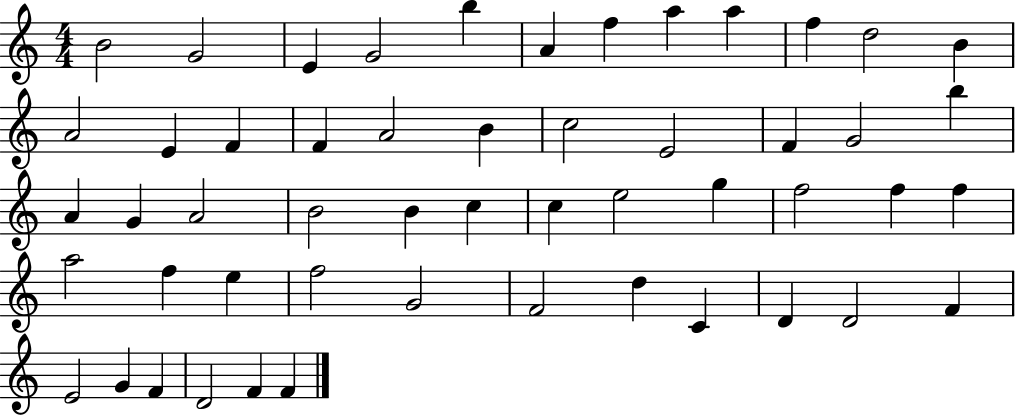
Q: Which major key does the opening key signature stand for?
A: C major